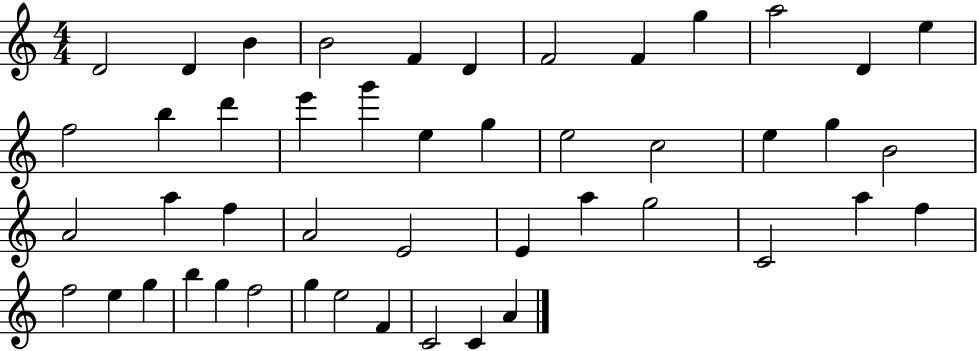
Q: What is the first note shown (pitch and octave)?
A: D4